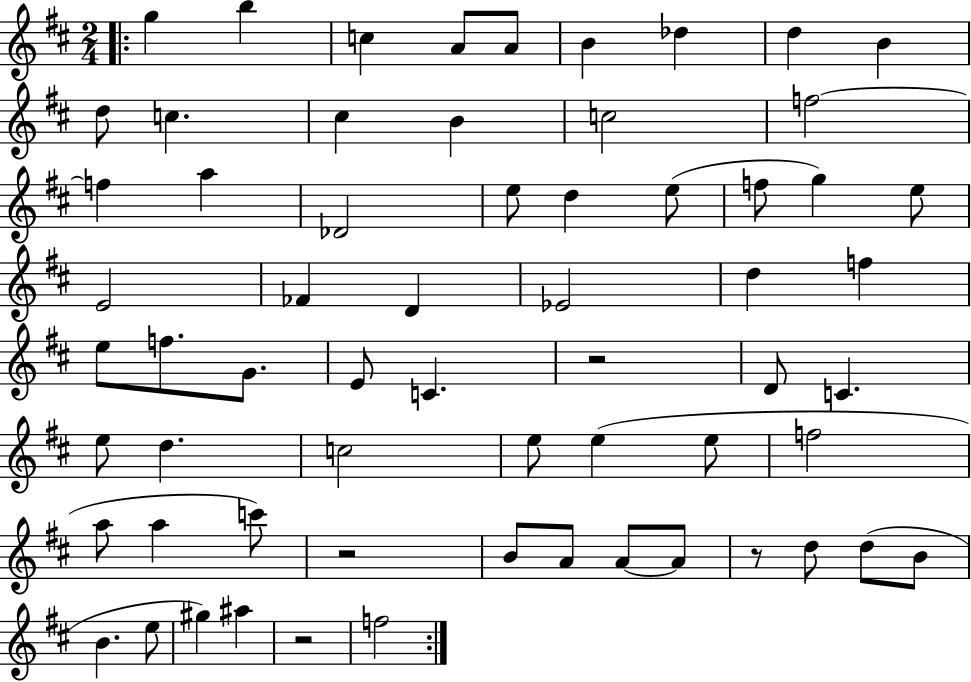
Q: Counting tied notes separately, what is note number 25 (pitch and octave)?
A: E4